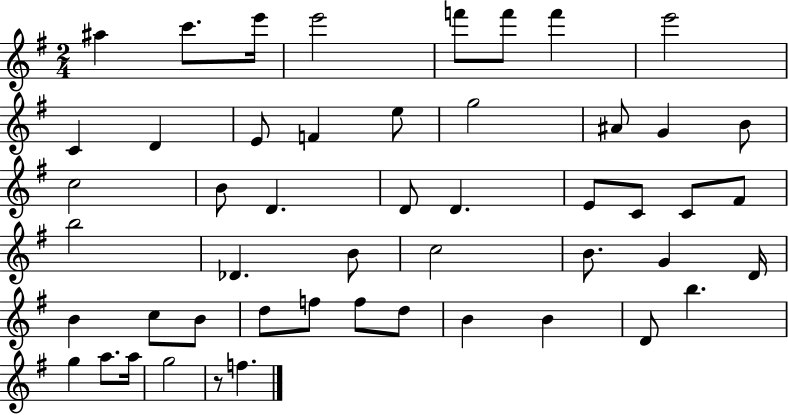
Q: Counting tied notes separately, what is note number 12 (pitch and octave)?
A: F4